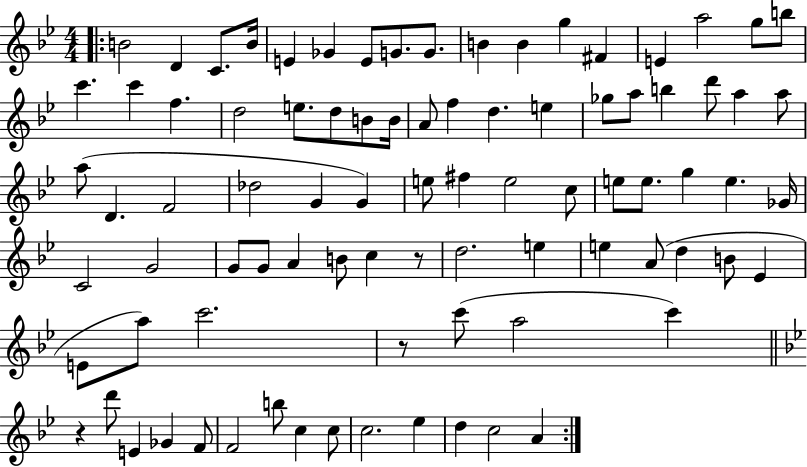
{
  \clef treble
  \numericTimeSignature
  \time 4/4
  \key bes \major
  \repeat volta 2 { \bar ".|:" b'2 d'4 c'8. b'16 | e'4 ges'4 e'8 g'8. g'8. | b'4 b'4 g''4 fis'4 | e'4 a''2 g''8 b''8 | \break c'''4. c'''4 f''4. | d''2 e''8. d''8 b'8 b'16 | a'8 f''4 d''4. e''4 | ges''8 a''8 b''4 d'''8 a''4 a''8 | \break a''8( d'4. f'2 | des''2 g'4 g'4) | e''8 fis''4 e''2 c''8 | e''8 e''8. g''4 e''4. ges'16 | \break c'2 g'2 | g'8 g'8 a'4 b'8 c''4 r8 | d''2. e''4 | e''4 a'8( d''4 b'8 ees'4 | \break e'8 a''8) c'''2. | r8 c'''8( a''2 c'''4) | \bar "||" \break \key g \minor r4 d'''8 e'4 ges'4 f'8 | f'2 b''8 c''4 c''8 | c''2. ees''4 | d''4 c''2 a'4 | \break }
}